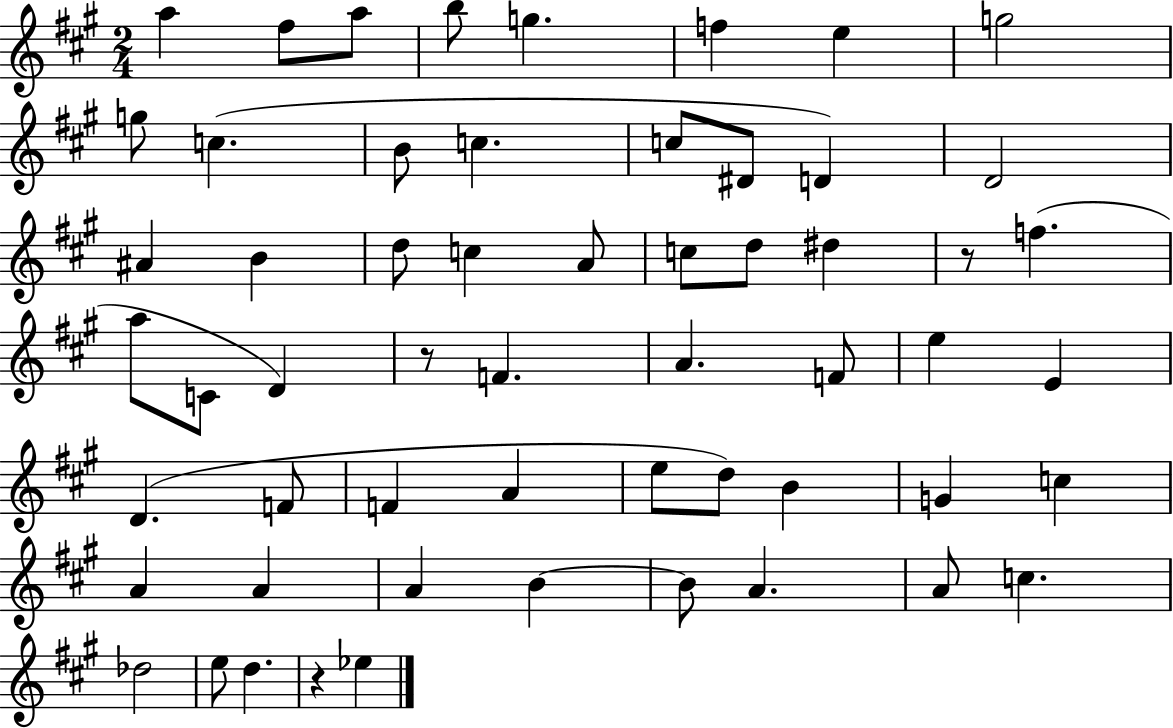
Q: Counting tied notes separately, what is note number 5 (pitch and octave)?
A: G5